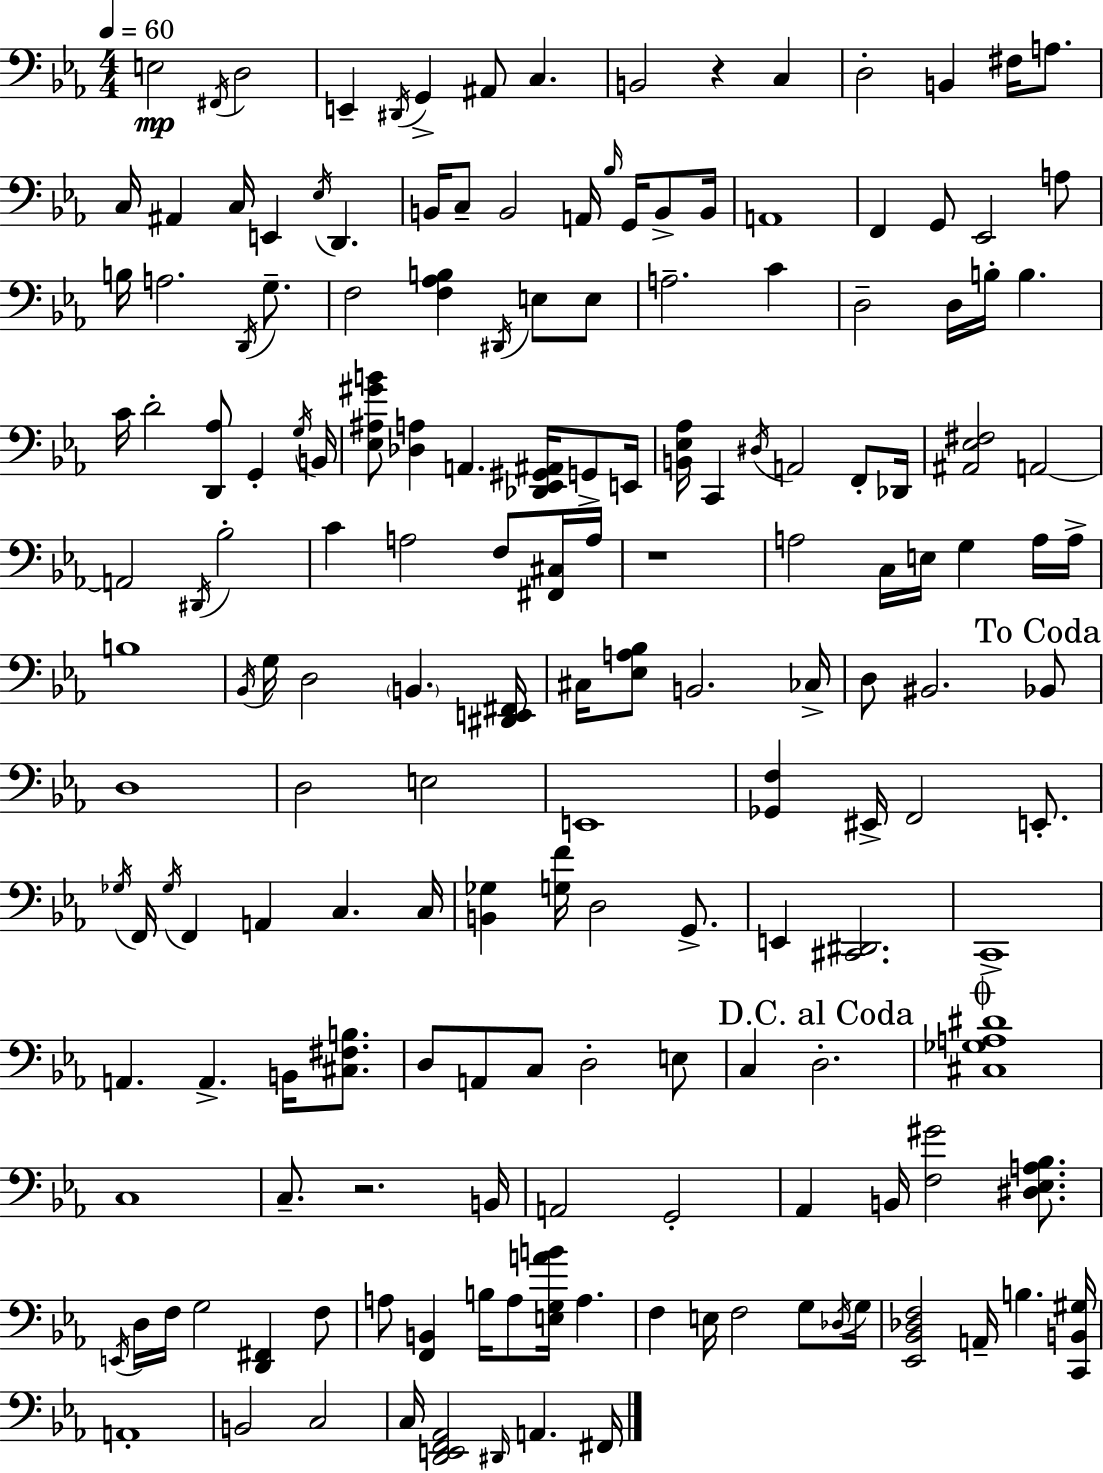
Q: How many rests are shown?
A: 3